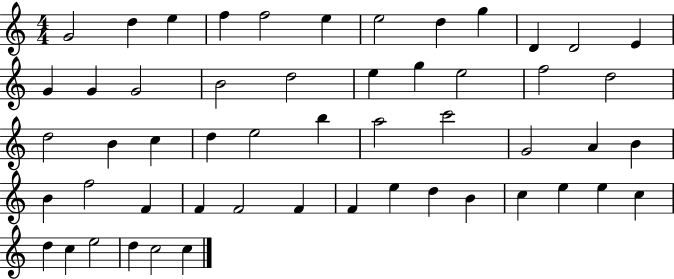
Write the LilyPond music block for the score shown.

{
  \clef treble
  \numericTimeSignature
  \time 4/4
  \key c \major
  g'2 d''4 e''4 | f''4 f''2 e''4 | e''2 d''4 g''4 | d'4 d'2 e'4 | \break g'4 g'4 g'2 | b'2 d''2 | e''4 g''4 e''2 | f''2 d''2 | \break d''2 b'4 c''4 | d''4 e''2 b''4 | a''2 c'''2 | g'2 a'4 b'4 | \break b'4 f''2 f'4 | f'4 f'2 f'4 | f'4 e''4 d''4 b'4 | c''4 e''4 e''4 c''4 | \break d''4 c''4 e''2 | d''4 c''2 c''4 | \bar "|."
}